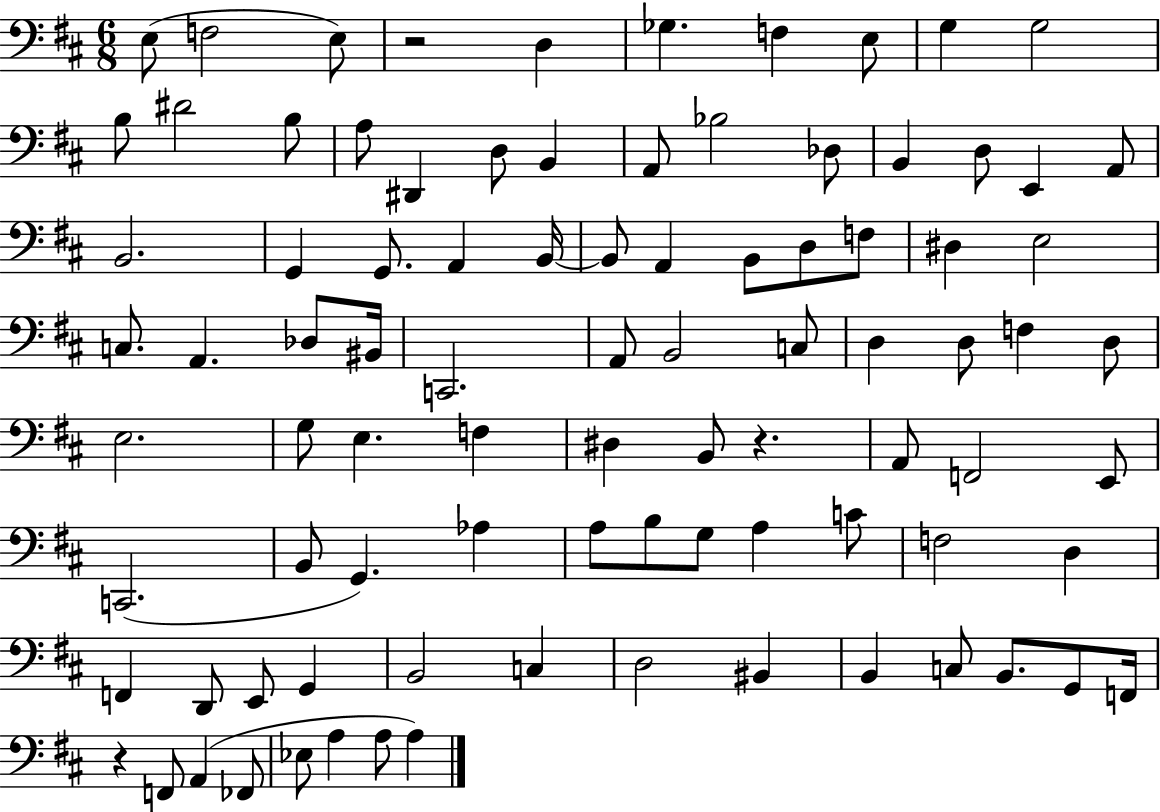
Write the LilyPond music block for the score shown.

{
  \clef bass
  \numericTimeSignature
  \time 6/8
  \key d \major
  e8( f2 e8) | r2 d4 | ges4. f4 e8 | g4 g2 | \break b8 dis'2 b8 | a8 dis,4 d8 b,4 | a,8 bes2 des8 | b,4 d8 e,4 a,8 | \break b,2. | g,4 g,8. a,4 b,16~ | b,8 a,4 b,8 d8 f8 | dis4 e2 | \break c8. a,4. des8 bis,16 | c,2. | a,8 b,2 c8 | d4 d8 f4 d8 | \break e2. | g8 e4. f4 | dis4 b,8 r4. | a,8 f,2 e,8 | \break c,2.( | b,8 g,4.) aes4 | a8 b8 g8 a4 c'8 | f2 d4 | \break f,4 d,8 e,8 g,4 | b,2 c4 | d2 bis,4 | b,4 c8 b,8. g,8 f,16 | \break r4 f,8 a,4( fes,8 | ees8 a4 a8 a4) | \bar "|."
}